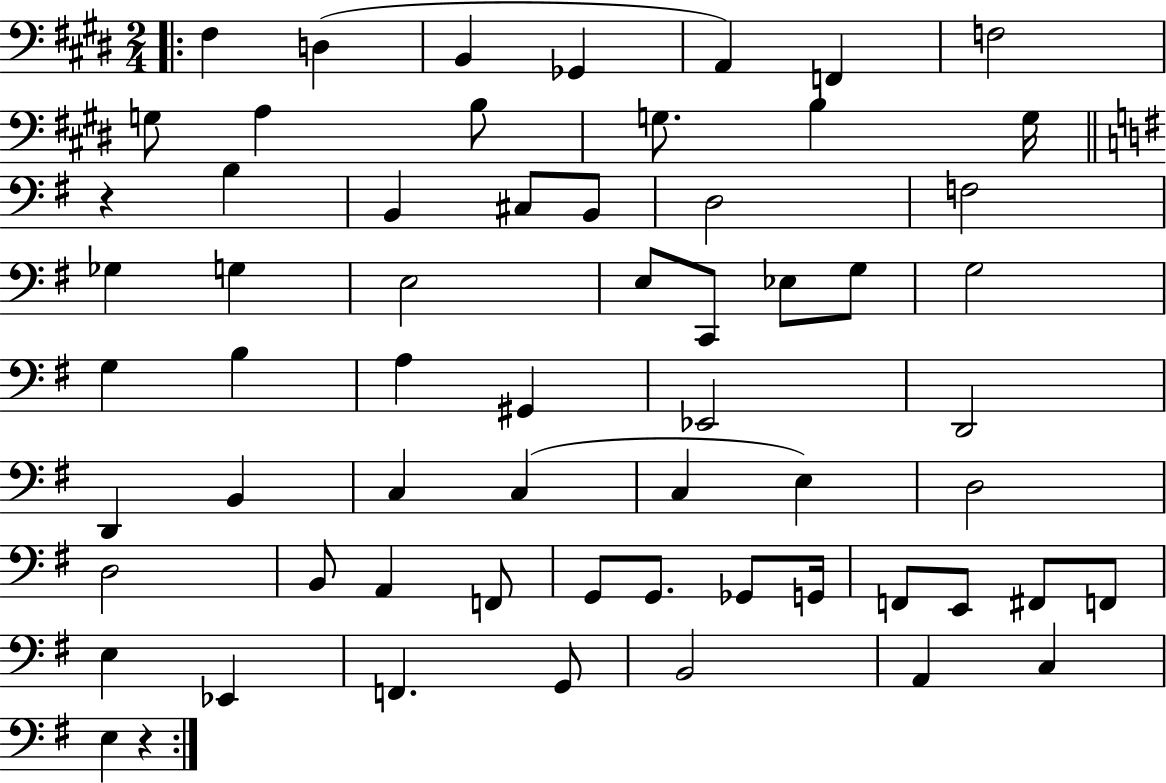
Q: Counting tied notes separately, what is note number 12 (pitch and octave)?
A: B3